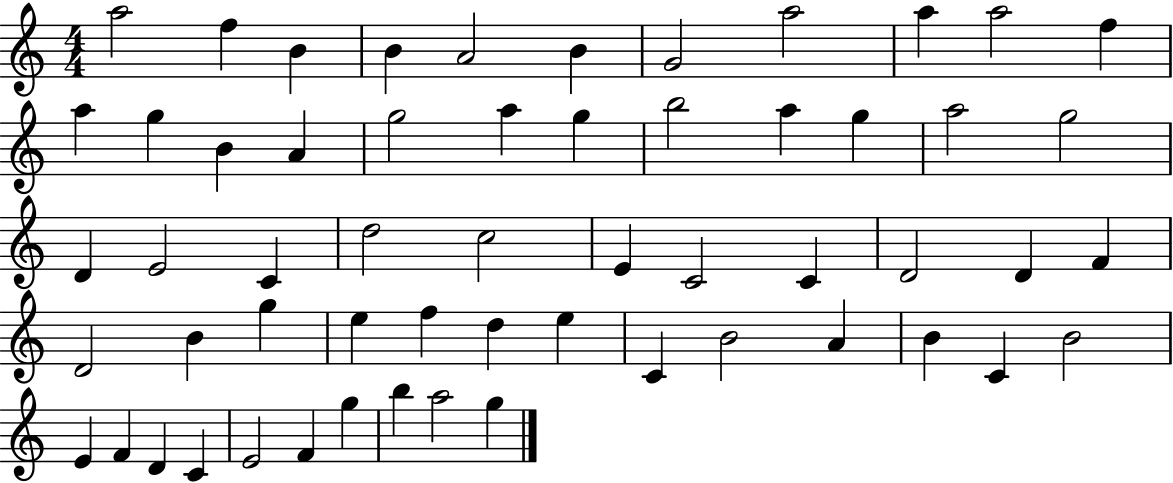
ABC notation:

X:1
T:
M:4/4
L:1/8
K:C
a4 f2 B2 | B2 A4 B2 | G4 a4 | a2 a4 f2 |
a2 g2 B2 A2 | g4 a2 g2 | b4 a2 g2 | a4 g4 |
D2 E4 C2 | d4 c4 | E2 C4 C2 | D4 D2 F2 |
D4 B2 g2 | e2 f2 d2 e2 | C2 B4 A2 | B2 C2 B4 |
E2 F2 D2 C2 | E4 F2 g2 | b2 a4 g2 |]